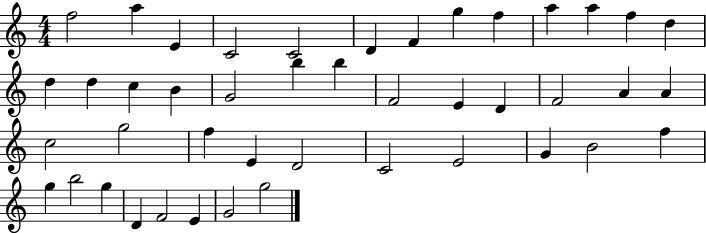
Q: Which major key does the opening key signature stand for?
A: C major